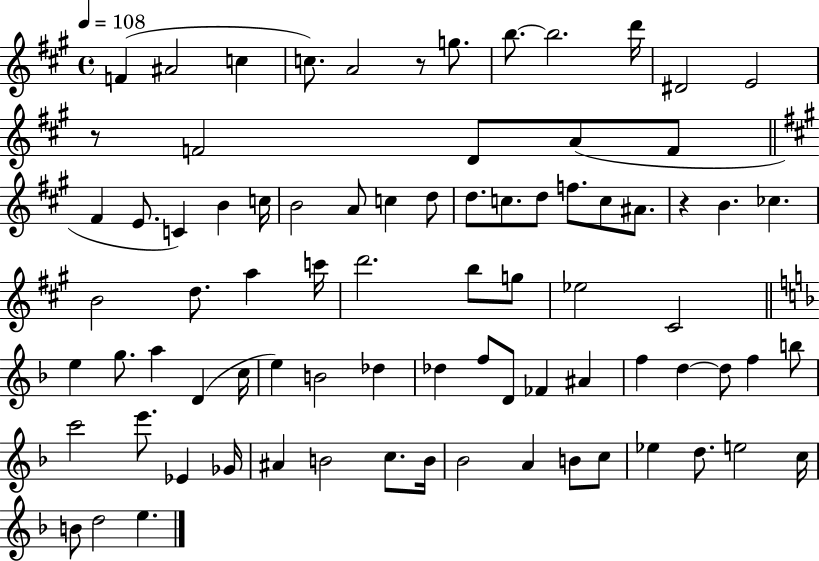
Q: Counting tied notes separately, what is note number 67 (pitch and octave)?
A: B4